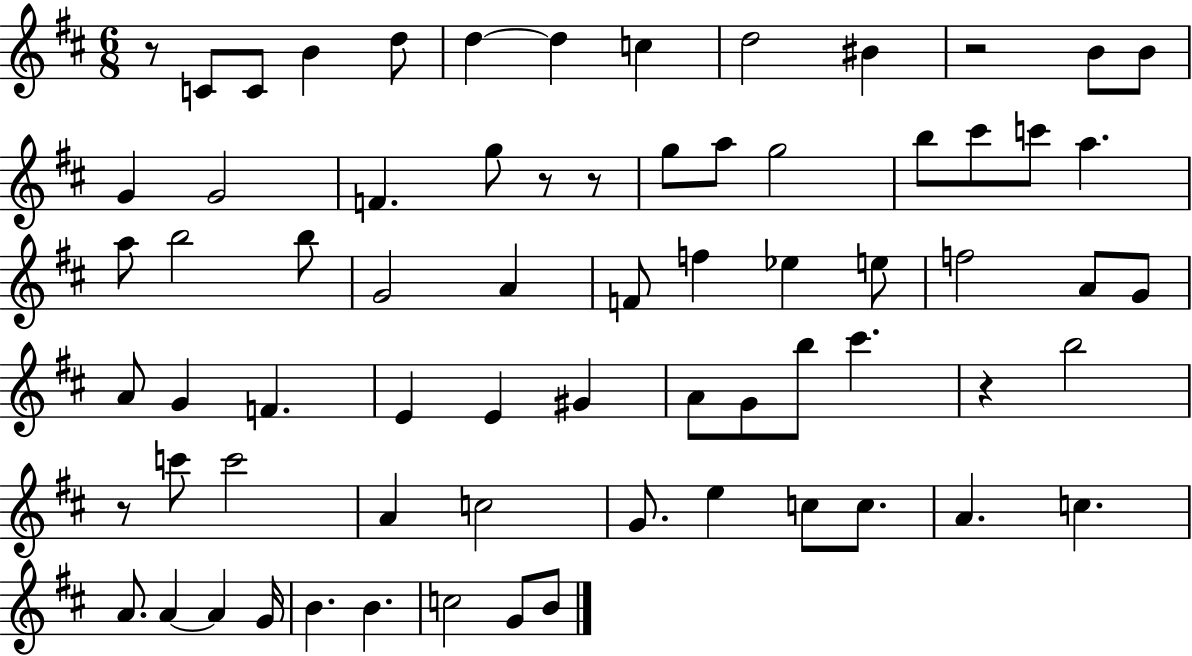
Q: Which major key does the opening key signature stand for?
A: D major